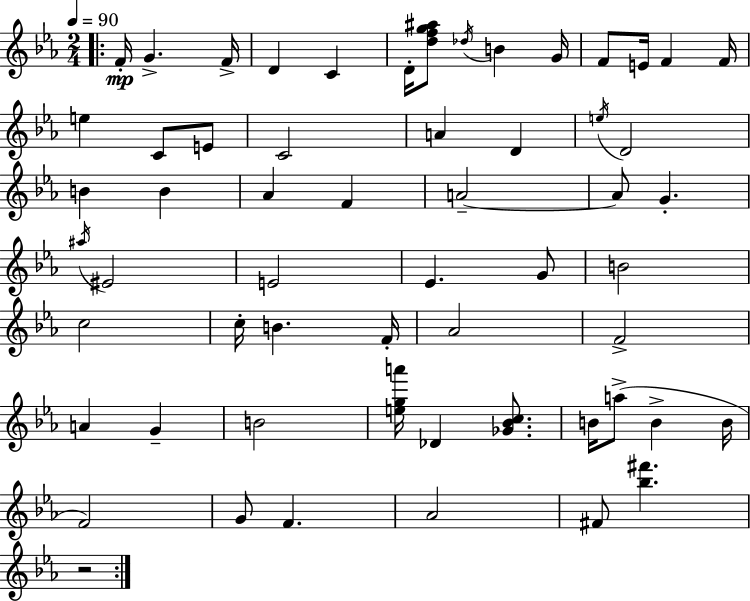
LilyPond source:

{
  \clef treble
  \numericTimeSignature
  \time 2/4
  \key c \minor
  \tempo 4 = 90
  \repeat volta 2 { \bar ".|:" f'16-.\mp g'4.-> f'16-> | d'4 c'4 | d'16-. <d'' f'' g'' ais''>8 \acciaccatura { des''16 } b'4 g'16 | f'8 e'16 f'4 f'16 | \break e''4 c'8 e'8 | c'2 | a'4 d'4 | \acciaccatura { e''16 } d'2 | \break b'4 b'4 | aes'4 f'4 | a'2--~ | a'8 g'4.-. | \break \acciaccatura { ais''16 } eis'2 | e'2 | ees'4. g'8 | b'2 | \break c''2 | c''16-. b'4. f'16-. | aes'2 | f'2-> | \break a'4 g'4-- | b'2 | <e'' g'' a'''>16 des'4 <ges' bes' c''>8. | b'16 a''8->( b'4-> b'16 | \break f'2) | g'8 f'4. | aes'2 | fis'8 <bes'' fis'''>4. | \break r2 | }
}